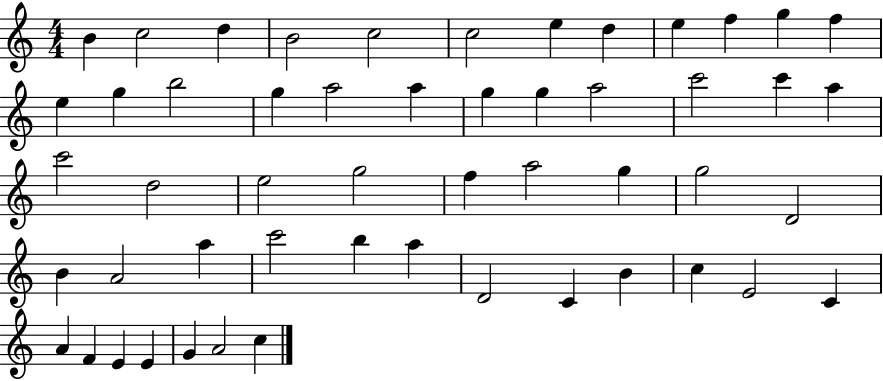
{
  \clef treble
  \numericTimeSignature
  \time 4/4
  \key c \major
  b'4 c''2 d''4 | b'2 c''2 | c''2 e''4 d''4 | e''4 f''4 g''4 f''4 | \break e''4 g''4 b''2 | g''4 a''2 a''4 | g''4 g''4 a''2 | c'''2 c'''4 a''4 | \break c'''2 d''2 | e''2 g''2 | f''4 a''2 g''4 | g''2 d'2 | \break b'4 a'2 a''4 | c'''2 b''4 a''4 | d'2 c'4 b'4 | c''4 e'2 c'4 | \break a'4 f'4 e'4 e'4 | g'4 a'2 c''4 | \bar "|."
}